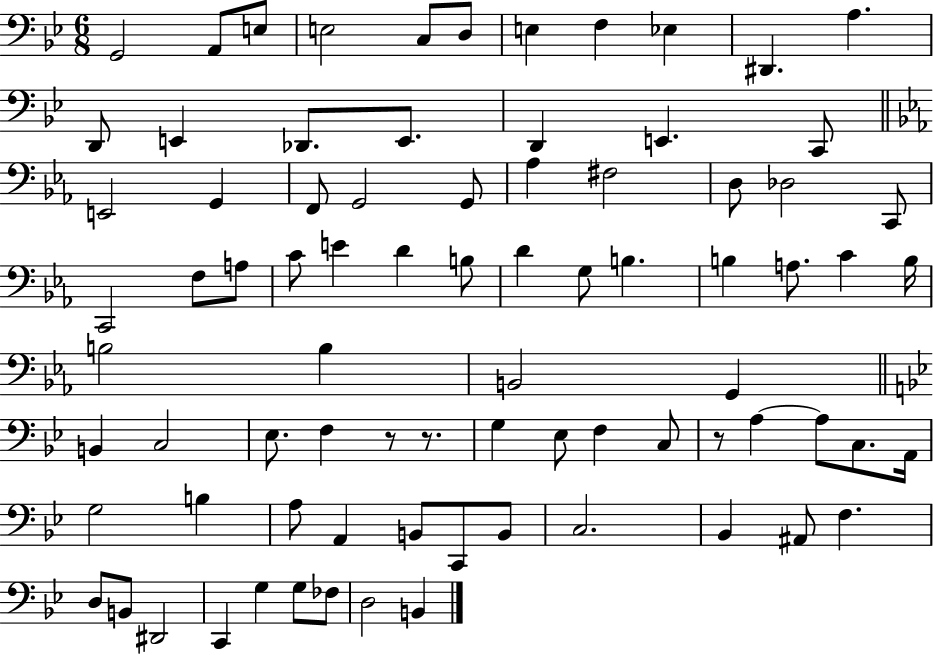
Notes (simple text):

G2/h A2/e E3/e E3/h C3/e D3/e E3/q F3/q Eb3/q D#2/q. A3/q. D2/e E2/q Db2/e. E2/e. D2/q E2/q. C2/e E2/h G2/q F2/e G2/h G2/e Ab3/q F#3/h D3/e Db3/h C2/e C2/h F3/e A3/e C4/e E4/q D4/q B3/e D4/q G3/e B3/q. B3/q A3/e. C4/q B3/s B3/h B3/q B2/h G2/q B2/q C3/h Eb3/e. F3/q R/e R/e. G3/q Eb3/e F3/q C3/e R/e A3/q A3/e C3/e. A2/s G3/h B3/q A3/e A2/q B2/e C2/e B2/e C3/h. Bb2/q A#2/e F3/q. D3/e B2/e D#2/h C2/q G3/q G3/e Fb3/e D3/h B2/q